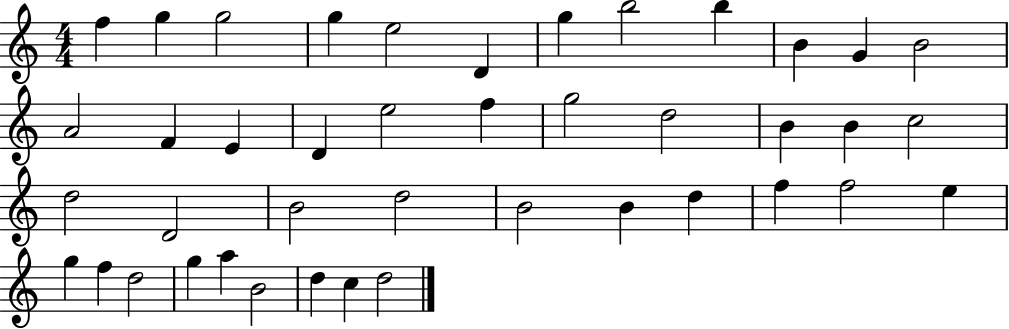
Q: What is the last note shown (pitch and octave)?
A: D5